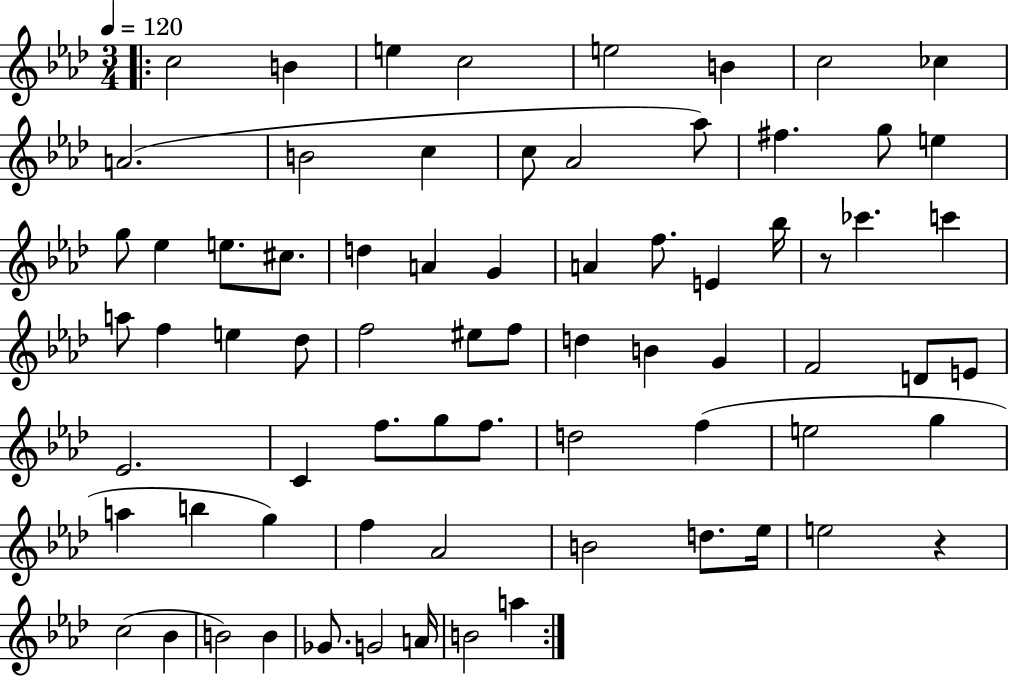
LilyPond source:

{
  \clef treble
  \numericTimeSignature
  \time 3/4
  \key aes \major
  \tempo 4 = 120
  \repeat volta 2 { \bar ".|:" c''2 b'4 | e''4 c''2 | e''2 b'4 | c''2 ces''4 | \break a'2.( | b'2 c''4 | c''8 aes'2 aes''8) | fis''4. g''8 e''4 | \break g''8 ees''4 e''8. cis''8. | d''4 a'4 g'4 | a'4 f''8. e'4 bes''16 | r8 ces'''4. c'''4 | \break a''8 f''4 e''4 des''8 | f''2 eis''8 f''8 | d''4 b'4 g'4 | f'2 d'8 e'8 | \break ees'2. | c'4 f''8. g''8 f''8. | d''2 f''4( | e''2 g''4 | \break a''4 b''4 g''4) | f''4 aes'2 | b'2 d''8. ees''16 | e''2 r4 | \break c''2( bes'4 | b'2) b'4 | ges'8. g'2 a'16 | b'2 a''4 | \break }
}